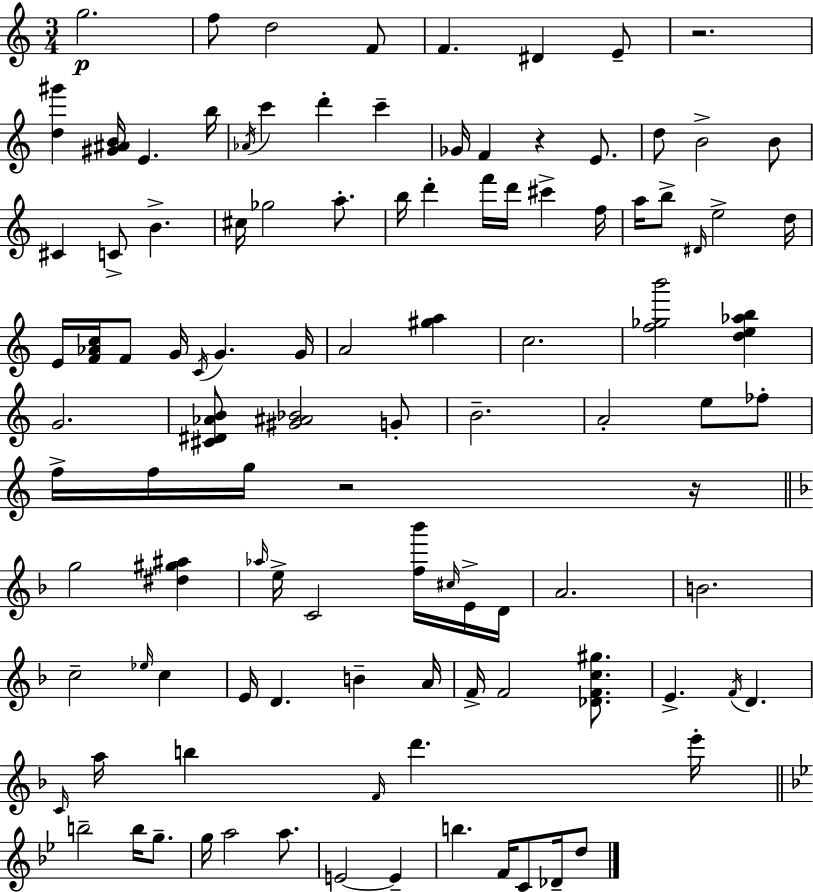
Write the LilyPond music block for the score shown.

{
  \clef treble
  \numericTimeSignature
  \time 3/4
  \key c \major
  g''2.\p | f''8 d''2 f'8 | f'4. dis'4 e'8-- | r2. | \break <d'' gis'''>4 <gis' ais' b'>16 e'4. b''16 | \acciaccatura { aes'16 } c'''4 d'''4-. c'''4-- | ges'16 f'4 r4 e'8. | d''8 b'2-> b'8 | \break cis'4 c'8-> b'4.-> | cis''16 ges''2 a''8.-. | b''16 d'''4-. f'''16 d'''16 cis'''4-> f''16 | a''16 b''8-> \grace { dis'16 } e''2-> d''16 | \break e'16 <f' aes' c''>16 f'8 g'16 \acciaccatura { c'16 } g'4. g'16 | a'2 <gis'' a''>4 | c''2. | <f'' ges'' b'''>2 <d'' e'' aes'' b''>4 | \break g'2. | <cis' dis' aes' b'>8 <gis' ais' bes'>2 g'8-. | b'2.-- | a'2-. e''8 fes''8-. | \break f''16-> f''16 g''16 r2 r16 | \bar "||" \break \key d \minor g''2 <dis'' gis'' ais''>4 | \grace { aes''16 } e''16-> c'2 <f'' bes'''>16 \grace { cis''16 } e'16-> d'16 | a'2. | b'2. | \break c''2-- \grace { ees''16 } c''4 | e'16 d'4. b'4-- a'16 | f'16-> f'2 <des' f' c'' gis''>8. | e'4.-> \acciaccatura { f'16 } d'4. | \break \grace { c'16 } a''16 b''4 \grace { f'16 } d'''4. e'''16-. | \bar "||" \break \key bes \major b''2-- b''16 g''8.-- | g''16 a''2 a''8. | e'2~ e'4-- | b''4. f'16 c'8 des'16-- d''8 | \break \bar "|."
}